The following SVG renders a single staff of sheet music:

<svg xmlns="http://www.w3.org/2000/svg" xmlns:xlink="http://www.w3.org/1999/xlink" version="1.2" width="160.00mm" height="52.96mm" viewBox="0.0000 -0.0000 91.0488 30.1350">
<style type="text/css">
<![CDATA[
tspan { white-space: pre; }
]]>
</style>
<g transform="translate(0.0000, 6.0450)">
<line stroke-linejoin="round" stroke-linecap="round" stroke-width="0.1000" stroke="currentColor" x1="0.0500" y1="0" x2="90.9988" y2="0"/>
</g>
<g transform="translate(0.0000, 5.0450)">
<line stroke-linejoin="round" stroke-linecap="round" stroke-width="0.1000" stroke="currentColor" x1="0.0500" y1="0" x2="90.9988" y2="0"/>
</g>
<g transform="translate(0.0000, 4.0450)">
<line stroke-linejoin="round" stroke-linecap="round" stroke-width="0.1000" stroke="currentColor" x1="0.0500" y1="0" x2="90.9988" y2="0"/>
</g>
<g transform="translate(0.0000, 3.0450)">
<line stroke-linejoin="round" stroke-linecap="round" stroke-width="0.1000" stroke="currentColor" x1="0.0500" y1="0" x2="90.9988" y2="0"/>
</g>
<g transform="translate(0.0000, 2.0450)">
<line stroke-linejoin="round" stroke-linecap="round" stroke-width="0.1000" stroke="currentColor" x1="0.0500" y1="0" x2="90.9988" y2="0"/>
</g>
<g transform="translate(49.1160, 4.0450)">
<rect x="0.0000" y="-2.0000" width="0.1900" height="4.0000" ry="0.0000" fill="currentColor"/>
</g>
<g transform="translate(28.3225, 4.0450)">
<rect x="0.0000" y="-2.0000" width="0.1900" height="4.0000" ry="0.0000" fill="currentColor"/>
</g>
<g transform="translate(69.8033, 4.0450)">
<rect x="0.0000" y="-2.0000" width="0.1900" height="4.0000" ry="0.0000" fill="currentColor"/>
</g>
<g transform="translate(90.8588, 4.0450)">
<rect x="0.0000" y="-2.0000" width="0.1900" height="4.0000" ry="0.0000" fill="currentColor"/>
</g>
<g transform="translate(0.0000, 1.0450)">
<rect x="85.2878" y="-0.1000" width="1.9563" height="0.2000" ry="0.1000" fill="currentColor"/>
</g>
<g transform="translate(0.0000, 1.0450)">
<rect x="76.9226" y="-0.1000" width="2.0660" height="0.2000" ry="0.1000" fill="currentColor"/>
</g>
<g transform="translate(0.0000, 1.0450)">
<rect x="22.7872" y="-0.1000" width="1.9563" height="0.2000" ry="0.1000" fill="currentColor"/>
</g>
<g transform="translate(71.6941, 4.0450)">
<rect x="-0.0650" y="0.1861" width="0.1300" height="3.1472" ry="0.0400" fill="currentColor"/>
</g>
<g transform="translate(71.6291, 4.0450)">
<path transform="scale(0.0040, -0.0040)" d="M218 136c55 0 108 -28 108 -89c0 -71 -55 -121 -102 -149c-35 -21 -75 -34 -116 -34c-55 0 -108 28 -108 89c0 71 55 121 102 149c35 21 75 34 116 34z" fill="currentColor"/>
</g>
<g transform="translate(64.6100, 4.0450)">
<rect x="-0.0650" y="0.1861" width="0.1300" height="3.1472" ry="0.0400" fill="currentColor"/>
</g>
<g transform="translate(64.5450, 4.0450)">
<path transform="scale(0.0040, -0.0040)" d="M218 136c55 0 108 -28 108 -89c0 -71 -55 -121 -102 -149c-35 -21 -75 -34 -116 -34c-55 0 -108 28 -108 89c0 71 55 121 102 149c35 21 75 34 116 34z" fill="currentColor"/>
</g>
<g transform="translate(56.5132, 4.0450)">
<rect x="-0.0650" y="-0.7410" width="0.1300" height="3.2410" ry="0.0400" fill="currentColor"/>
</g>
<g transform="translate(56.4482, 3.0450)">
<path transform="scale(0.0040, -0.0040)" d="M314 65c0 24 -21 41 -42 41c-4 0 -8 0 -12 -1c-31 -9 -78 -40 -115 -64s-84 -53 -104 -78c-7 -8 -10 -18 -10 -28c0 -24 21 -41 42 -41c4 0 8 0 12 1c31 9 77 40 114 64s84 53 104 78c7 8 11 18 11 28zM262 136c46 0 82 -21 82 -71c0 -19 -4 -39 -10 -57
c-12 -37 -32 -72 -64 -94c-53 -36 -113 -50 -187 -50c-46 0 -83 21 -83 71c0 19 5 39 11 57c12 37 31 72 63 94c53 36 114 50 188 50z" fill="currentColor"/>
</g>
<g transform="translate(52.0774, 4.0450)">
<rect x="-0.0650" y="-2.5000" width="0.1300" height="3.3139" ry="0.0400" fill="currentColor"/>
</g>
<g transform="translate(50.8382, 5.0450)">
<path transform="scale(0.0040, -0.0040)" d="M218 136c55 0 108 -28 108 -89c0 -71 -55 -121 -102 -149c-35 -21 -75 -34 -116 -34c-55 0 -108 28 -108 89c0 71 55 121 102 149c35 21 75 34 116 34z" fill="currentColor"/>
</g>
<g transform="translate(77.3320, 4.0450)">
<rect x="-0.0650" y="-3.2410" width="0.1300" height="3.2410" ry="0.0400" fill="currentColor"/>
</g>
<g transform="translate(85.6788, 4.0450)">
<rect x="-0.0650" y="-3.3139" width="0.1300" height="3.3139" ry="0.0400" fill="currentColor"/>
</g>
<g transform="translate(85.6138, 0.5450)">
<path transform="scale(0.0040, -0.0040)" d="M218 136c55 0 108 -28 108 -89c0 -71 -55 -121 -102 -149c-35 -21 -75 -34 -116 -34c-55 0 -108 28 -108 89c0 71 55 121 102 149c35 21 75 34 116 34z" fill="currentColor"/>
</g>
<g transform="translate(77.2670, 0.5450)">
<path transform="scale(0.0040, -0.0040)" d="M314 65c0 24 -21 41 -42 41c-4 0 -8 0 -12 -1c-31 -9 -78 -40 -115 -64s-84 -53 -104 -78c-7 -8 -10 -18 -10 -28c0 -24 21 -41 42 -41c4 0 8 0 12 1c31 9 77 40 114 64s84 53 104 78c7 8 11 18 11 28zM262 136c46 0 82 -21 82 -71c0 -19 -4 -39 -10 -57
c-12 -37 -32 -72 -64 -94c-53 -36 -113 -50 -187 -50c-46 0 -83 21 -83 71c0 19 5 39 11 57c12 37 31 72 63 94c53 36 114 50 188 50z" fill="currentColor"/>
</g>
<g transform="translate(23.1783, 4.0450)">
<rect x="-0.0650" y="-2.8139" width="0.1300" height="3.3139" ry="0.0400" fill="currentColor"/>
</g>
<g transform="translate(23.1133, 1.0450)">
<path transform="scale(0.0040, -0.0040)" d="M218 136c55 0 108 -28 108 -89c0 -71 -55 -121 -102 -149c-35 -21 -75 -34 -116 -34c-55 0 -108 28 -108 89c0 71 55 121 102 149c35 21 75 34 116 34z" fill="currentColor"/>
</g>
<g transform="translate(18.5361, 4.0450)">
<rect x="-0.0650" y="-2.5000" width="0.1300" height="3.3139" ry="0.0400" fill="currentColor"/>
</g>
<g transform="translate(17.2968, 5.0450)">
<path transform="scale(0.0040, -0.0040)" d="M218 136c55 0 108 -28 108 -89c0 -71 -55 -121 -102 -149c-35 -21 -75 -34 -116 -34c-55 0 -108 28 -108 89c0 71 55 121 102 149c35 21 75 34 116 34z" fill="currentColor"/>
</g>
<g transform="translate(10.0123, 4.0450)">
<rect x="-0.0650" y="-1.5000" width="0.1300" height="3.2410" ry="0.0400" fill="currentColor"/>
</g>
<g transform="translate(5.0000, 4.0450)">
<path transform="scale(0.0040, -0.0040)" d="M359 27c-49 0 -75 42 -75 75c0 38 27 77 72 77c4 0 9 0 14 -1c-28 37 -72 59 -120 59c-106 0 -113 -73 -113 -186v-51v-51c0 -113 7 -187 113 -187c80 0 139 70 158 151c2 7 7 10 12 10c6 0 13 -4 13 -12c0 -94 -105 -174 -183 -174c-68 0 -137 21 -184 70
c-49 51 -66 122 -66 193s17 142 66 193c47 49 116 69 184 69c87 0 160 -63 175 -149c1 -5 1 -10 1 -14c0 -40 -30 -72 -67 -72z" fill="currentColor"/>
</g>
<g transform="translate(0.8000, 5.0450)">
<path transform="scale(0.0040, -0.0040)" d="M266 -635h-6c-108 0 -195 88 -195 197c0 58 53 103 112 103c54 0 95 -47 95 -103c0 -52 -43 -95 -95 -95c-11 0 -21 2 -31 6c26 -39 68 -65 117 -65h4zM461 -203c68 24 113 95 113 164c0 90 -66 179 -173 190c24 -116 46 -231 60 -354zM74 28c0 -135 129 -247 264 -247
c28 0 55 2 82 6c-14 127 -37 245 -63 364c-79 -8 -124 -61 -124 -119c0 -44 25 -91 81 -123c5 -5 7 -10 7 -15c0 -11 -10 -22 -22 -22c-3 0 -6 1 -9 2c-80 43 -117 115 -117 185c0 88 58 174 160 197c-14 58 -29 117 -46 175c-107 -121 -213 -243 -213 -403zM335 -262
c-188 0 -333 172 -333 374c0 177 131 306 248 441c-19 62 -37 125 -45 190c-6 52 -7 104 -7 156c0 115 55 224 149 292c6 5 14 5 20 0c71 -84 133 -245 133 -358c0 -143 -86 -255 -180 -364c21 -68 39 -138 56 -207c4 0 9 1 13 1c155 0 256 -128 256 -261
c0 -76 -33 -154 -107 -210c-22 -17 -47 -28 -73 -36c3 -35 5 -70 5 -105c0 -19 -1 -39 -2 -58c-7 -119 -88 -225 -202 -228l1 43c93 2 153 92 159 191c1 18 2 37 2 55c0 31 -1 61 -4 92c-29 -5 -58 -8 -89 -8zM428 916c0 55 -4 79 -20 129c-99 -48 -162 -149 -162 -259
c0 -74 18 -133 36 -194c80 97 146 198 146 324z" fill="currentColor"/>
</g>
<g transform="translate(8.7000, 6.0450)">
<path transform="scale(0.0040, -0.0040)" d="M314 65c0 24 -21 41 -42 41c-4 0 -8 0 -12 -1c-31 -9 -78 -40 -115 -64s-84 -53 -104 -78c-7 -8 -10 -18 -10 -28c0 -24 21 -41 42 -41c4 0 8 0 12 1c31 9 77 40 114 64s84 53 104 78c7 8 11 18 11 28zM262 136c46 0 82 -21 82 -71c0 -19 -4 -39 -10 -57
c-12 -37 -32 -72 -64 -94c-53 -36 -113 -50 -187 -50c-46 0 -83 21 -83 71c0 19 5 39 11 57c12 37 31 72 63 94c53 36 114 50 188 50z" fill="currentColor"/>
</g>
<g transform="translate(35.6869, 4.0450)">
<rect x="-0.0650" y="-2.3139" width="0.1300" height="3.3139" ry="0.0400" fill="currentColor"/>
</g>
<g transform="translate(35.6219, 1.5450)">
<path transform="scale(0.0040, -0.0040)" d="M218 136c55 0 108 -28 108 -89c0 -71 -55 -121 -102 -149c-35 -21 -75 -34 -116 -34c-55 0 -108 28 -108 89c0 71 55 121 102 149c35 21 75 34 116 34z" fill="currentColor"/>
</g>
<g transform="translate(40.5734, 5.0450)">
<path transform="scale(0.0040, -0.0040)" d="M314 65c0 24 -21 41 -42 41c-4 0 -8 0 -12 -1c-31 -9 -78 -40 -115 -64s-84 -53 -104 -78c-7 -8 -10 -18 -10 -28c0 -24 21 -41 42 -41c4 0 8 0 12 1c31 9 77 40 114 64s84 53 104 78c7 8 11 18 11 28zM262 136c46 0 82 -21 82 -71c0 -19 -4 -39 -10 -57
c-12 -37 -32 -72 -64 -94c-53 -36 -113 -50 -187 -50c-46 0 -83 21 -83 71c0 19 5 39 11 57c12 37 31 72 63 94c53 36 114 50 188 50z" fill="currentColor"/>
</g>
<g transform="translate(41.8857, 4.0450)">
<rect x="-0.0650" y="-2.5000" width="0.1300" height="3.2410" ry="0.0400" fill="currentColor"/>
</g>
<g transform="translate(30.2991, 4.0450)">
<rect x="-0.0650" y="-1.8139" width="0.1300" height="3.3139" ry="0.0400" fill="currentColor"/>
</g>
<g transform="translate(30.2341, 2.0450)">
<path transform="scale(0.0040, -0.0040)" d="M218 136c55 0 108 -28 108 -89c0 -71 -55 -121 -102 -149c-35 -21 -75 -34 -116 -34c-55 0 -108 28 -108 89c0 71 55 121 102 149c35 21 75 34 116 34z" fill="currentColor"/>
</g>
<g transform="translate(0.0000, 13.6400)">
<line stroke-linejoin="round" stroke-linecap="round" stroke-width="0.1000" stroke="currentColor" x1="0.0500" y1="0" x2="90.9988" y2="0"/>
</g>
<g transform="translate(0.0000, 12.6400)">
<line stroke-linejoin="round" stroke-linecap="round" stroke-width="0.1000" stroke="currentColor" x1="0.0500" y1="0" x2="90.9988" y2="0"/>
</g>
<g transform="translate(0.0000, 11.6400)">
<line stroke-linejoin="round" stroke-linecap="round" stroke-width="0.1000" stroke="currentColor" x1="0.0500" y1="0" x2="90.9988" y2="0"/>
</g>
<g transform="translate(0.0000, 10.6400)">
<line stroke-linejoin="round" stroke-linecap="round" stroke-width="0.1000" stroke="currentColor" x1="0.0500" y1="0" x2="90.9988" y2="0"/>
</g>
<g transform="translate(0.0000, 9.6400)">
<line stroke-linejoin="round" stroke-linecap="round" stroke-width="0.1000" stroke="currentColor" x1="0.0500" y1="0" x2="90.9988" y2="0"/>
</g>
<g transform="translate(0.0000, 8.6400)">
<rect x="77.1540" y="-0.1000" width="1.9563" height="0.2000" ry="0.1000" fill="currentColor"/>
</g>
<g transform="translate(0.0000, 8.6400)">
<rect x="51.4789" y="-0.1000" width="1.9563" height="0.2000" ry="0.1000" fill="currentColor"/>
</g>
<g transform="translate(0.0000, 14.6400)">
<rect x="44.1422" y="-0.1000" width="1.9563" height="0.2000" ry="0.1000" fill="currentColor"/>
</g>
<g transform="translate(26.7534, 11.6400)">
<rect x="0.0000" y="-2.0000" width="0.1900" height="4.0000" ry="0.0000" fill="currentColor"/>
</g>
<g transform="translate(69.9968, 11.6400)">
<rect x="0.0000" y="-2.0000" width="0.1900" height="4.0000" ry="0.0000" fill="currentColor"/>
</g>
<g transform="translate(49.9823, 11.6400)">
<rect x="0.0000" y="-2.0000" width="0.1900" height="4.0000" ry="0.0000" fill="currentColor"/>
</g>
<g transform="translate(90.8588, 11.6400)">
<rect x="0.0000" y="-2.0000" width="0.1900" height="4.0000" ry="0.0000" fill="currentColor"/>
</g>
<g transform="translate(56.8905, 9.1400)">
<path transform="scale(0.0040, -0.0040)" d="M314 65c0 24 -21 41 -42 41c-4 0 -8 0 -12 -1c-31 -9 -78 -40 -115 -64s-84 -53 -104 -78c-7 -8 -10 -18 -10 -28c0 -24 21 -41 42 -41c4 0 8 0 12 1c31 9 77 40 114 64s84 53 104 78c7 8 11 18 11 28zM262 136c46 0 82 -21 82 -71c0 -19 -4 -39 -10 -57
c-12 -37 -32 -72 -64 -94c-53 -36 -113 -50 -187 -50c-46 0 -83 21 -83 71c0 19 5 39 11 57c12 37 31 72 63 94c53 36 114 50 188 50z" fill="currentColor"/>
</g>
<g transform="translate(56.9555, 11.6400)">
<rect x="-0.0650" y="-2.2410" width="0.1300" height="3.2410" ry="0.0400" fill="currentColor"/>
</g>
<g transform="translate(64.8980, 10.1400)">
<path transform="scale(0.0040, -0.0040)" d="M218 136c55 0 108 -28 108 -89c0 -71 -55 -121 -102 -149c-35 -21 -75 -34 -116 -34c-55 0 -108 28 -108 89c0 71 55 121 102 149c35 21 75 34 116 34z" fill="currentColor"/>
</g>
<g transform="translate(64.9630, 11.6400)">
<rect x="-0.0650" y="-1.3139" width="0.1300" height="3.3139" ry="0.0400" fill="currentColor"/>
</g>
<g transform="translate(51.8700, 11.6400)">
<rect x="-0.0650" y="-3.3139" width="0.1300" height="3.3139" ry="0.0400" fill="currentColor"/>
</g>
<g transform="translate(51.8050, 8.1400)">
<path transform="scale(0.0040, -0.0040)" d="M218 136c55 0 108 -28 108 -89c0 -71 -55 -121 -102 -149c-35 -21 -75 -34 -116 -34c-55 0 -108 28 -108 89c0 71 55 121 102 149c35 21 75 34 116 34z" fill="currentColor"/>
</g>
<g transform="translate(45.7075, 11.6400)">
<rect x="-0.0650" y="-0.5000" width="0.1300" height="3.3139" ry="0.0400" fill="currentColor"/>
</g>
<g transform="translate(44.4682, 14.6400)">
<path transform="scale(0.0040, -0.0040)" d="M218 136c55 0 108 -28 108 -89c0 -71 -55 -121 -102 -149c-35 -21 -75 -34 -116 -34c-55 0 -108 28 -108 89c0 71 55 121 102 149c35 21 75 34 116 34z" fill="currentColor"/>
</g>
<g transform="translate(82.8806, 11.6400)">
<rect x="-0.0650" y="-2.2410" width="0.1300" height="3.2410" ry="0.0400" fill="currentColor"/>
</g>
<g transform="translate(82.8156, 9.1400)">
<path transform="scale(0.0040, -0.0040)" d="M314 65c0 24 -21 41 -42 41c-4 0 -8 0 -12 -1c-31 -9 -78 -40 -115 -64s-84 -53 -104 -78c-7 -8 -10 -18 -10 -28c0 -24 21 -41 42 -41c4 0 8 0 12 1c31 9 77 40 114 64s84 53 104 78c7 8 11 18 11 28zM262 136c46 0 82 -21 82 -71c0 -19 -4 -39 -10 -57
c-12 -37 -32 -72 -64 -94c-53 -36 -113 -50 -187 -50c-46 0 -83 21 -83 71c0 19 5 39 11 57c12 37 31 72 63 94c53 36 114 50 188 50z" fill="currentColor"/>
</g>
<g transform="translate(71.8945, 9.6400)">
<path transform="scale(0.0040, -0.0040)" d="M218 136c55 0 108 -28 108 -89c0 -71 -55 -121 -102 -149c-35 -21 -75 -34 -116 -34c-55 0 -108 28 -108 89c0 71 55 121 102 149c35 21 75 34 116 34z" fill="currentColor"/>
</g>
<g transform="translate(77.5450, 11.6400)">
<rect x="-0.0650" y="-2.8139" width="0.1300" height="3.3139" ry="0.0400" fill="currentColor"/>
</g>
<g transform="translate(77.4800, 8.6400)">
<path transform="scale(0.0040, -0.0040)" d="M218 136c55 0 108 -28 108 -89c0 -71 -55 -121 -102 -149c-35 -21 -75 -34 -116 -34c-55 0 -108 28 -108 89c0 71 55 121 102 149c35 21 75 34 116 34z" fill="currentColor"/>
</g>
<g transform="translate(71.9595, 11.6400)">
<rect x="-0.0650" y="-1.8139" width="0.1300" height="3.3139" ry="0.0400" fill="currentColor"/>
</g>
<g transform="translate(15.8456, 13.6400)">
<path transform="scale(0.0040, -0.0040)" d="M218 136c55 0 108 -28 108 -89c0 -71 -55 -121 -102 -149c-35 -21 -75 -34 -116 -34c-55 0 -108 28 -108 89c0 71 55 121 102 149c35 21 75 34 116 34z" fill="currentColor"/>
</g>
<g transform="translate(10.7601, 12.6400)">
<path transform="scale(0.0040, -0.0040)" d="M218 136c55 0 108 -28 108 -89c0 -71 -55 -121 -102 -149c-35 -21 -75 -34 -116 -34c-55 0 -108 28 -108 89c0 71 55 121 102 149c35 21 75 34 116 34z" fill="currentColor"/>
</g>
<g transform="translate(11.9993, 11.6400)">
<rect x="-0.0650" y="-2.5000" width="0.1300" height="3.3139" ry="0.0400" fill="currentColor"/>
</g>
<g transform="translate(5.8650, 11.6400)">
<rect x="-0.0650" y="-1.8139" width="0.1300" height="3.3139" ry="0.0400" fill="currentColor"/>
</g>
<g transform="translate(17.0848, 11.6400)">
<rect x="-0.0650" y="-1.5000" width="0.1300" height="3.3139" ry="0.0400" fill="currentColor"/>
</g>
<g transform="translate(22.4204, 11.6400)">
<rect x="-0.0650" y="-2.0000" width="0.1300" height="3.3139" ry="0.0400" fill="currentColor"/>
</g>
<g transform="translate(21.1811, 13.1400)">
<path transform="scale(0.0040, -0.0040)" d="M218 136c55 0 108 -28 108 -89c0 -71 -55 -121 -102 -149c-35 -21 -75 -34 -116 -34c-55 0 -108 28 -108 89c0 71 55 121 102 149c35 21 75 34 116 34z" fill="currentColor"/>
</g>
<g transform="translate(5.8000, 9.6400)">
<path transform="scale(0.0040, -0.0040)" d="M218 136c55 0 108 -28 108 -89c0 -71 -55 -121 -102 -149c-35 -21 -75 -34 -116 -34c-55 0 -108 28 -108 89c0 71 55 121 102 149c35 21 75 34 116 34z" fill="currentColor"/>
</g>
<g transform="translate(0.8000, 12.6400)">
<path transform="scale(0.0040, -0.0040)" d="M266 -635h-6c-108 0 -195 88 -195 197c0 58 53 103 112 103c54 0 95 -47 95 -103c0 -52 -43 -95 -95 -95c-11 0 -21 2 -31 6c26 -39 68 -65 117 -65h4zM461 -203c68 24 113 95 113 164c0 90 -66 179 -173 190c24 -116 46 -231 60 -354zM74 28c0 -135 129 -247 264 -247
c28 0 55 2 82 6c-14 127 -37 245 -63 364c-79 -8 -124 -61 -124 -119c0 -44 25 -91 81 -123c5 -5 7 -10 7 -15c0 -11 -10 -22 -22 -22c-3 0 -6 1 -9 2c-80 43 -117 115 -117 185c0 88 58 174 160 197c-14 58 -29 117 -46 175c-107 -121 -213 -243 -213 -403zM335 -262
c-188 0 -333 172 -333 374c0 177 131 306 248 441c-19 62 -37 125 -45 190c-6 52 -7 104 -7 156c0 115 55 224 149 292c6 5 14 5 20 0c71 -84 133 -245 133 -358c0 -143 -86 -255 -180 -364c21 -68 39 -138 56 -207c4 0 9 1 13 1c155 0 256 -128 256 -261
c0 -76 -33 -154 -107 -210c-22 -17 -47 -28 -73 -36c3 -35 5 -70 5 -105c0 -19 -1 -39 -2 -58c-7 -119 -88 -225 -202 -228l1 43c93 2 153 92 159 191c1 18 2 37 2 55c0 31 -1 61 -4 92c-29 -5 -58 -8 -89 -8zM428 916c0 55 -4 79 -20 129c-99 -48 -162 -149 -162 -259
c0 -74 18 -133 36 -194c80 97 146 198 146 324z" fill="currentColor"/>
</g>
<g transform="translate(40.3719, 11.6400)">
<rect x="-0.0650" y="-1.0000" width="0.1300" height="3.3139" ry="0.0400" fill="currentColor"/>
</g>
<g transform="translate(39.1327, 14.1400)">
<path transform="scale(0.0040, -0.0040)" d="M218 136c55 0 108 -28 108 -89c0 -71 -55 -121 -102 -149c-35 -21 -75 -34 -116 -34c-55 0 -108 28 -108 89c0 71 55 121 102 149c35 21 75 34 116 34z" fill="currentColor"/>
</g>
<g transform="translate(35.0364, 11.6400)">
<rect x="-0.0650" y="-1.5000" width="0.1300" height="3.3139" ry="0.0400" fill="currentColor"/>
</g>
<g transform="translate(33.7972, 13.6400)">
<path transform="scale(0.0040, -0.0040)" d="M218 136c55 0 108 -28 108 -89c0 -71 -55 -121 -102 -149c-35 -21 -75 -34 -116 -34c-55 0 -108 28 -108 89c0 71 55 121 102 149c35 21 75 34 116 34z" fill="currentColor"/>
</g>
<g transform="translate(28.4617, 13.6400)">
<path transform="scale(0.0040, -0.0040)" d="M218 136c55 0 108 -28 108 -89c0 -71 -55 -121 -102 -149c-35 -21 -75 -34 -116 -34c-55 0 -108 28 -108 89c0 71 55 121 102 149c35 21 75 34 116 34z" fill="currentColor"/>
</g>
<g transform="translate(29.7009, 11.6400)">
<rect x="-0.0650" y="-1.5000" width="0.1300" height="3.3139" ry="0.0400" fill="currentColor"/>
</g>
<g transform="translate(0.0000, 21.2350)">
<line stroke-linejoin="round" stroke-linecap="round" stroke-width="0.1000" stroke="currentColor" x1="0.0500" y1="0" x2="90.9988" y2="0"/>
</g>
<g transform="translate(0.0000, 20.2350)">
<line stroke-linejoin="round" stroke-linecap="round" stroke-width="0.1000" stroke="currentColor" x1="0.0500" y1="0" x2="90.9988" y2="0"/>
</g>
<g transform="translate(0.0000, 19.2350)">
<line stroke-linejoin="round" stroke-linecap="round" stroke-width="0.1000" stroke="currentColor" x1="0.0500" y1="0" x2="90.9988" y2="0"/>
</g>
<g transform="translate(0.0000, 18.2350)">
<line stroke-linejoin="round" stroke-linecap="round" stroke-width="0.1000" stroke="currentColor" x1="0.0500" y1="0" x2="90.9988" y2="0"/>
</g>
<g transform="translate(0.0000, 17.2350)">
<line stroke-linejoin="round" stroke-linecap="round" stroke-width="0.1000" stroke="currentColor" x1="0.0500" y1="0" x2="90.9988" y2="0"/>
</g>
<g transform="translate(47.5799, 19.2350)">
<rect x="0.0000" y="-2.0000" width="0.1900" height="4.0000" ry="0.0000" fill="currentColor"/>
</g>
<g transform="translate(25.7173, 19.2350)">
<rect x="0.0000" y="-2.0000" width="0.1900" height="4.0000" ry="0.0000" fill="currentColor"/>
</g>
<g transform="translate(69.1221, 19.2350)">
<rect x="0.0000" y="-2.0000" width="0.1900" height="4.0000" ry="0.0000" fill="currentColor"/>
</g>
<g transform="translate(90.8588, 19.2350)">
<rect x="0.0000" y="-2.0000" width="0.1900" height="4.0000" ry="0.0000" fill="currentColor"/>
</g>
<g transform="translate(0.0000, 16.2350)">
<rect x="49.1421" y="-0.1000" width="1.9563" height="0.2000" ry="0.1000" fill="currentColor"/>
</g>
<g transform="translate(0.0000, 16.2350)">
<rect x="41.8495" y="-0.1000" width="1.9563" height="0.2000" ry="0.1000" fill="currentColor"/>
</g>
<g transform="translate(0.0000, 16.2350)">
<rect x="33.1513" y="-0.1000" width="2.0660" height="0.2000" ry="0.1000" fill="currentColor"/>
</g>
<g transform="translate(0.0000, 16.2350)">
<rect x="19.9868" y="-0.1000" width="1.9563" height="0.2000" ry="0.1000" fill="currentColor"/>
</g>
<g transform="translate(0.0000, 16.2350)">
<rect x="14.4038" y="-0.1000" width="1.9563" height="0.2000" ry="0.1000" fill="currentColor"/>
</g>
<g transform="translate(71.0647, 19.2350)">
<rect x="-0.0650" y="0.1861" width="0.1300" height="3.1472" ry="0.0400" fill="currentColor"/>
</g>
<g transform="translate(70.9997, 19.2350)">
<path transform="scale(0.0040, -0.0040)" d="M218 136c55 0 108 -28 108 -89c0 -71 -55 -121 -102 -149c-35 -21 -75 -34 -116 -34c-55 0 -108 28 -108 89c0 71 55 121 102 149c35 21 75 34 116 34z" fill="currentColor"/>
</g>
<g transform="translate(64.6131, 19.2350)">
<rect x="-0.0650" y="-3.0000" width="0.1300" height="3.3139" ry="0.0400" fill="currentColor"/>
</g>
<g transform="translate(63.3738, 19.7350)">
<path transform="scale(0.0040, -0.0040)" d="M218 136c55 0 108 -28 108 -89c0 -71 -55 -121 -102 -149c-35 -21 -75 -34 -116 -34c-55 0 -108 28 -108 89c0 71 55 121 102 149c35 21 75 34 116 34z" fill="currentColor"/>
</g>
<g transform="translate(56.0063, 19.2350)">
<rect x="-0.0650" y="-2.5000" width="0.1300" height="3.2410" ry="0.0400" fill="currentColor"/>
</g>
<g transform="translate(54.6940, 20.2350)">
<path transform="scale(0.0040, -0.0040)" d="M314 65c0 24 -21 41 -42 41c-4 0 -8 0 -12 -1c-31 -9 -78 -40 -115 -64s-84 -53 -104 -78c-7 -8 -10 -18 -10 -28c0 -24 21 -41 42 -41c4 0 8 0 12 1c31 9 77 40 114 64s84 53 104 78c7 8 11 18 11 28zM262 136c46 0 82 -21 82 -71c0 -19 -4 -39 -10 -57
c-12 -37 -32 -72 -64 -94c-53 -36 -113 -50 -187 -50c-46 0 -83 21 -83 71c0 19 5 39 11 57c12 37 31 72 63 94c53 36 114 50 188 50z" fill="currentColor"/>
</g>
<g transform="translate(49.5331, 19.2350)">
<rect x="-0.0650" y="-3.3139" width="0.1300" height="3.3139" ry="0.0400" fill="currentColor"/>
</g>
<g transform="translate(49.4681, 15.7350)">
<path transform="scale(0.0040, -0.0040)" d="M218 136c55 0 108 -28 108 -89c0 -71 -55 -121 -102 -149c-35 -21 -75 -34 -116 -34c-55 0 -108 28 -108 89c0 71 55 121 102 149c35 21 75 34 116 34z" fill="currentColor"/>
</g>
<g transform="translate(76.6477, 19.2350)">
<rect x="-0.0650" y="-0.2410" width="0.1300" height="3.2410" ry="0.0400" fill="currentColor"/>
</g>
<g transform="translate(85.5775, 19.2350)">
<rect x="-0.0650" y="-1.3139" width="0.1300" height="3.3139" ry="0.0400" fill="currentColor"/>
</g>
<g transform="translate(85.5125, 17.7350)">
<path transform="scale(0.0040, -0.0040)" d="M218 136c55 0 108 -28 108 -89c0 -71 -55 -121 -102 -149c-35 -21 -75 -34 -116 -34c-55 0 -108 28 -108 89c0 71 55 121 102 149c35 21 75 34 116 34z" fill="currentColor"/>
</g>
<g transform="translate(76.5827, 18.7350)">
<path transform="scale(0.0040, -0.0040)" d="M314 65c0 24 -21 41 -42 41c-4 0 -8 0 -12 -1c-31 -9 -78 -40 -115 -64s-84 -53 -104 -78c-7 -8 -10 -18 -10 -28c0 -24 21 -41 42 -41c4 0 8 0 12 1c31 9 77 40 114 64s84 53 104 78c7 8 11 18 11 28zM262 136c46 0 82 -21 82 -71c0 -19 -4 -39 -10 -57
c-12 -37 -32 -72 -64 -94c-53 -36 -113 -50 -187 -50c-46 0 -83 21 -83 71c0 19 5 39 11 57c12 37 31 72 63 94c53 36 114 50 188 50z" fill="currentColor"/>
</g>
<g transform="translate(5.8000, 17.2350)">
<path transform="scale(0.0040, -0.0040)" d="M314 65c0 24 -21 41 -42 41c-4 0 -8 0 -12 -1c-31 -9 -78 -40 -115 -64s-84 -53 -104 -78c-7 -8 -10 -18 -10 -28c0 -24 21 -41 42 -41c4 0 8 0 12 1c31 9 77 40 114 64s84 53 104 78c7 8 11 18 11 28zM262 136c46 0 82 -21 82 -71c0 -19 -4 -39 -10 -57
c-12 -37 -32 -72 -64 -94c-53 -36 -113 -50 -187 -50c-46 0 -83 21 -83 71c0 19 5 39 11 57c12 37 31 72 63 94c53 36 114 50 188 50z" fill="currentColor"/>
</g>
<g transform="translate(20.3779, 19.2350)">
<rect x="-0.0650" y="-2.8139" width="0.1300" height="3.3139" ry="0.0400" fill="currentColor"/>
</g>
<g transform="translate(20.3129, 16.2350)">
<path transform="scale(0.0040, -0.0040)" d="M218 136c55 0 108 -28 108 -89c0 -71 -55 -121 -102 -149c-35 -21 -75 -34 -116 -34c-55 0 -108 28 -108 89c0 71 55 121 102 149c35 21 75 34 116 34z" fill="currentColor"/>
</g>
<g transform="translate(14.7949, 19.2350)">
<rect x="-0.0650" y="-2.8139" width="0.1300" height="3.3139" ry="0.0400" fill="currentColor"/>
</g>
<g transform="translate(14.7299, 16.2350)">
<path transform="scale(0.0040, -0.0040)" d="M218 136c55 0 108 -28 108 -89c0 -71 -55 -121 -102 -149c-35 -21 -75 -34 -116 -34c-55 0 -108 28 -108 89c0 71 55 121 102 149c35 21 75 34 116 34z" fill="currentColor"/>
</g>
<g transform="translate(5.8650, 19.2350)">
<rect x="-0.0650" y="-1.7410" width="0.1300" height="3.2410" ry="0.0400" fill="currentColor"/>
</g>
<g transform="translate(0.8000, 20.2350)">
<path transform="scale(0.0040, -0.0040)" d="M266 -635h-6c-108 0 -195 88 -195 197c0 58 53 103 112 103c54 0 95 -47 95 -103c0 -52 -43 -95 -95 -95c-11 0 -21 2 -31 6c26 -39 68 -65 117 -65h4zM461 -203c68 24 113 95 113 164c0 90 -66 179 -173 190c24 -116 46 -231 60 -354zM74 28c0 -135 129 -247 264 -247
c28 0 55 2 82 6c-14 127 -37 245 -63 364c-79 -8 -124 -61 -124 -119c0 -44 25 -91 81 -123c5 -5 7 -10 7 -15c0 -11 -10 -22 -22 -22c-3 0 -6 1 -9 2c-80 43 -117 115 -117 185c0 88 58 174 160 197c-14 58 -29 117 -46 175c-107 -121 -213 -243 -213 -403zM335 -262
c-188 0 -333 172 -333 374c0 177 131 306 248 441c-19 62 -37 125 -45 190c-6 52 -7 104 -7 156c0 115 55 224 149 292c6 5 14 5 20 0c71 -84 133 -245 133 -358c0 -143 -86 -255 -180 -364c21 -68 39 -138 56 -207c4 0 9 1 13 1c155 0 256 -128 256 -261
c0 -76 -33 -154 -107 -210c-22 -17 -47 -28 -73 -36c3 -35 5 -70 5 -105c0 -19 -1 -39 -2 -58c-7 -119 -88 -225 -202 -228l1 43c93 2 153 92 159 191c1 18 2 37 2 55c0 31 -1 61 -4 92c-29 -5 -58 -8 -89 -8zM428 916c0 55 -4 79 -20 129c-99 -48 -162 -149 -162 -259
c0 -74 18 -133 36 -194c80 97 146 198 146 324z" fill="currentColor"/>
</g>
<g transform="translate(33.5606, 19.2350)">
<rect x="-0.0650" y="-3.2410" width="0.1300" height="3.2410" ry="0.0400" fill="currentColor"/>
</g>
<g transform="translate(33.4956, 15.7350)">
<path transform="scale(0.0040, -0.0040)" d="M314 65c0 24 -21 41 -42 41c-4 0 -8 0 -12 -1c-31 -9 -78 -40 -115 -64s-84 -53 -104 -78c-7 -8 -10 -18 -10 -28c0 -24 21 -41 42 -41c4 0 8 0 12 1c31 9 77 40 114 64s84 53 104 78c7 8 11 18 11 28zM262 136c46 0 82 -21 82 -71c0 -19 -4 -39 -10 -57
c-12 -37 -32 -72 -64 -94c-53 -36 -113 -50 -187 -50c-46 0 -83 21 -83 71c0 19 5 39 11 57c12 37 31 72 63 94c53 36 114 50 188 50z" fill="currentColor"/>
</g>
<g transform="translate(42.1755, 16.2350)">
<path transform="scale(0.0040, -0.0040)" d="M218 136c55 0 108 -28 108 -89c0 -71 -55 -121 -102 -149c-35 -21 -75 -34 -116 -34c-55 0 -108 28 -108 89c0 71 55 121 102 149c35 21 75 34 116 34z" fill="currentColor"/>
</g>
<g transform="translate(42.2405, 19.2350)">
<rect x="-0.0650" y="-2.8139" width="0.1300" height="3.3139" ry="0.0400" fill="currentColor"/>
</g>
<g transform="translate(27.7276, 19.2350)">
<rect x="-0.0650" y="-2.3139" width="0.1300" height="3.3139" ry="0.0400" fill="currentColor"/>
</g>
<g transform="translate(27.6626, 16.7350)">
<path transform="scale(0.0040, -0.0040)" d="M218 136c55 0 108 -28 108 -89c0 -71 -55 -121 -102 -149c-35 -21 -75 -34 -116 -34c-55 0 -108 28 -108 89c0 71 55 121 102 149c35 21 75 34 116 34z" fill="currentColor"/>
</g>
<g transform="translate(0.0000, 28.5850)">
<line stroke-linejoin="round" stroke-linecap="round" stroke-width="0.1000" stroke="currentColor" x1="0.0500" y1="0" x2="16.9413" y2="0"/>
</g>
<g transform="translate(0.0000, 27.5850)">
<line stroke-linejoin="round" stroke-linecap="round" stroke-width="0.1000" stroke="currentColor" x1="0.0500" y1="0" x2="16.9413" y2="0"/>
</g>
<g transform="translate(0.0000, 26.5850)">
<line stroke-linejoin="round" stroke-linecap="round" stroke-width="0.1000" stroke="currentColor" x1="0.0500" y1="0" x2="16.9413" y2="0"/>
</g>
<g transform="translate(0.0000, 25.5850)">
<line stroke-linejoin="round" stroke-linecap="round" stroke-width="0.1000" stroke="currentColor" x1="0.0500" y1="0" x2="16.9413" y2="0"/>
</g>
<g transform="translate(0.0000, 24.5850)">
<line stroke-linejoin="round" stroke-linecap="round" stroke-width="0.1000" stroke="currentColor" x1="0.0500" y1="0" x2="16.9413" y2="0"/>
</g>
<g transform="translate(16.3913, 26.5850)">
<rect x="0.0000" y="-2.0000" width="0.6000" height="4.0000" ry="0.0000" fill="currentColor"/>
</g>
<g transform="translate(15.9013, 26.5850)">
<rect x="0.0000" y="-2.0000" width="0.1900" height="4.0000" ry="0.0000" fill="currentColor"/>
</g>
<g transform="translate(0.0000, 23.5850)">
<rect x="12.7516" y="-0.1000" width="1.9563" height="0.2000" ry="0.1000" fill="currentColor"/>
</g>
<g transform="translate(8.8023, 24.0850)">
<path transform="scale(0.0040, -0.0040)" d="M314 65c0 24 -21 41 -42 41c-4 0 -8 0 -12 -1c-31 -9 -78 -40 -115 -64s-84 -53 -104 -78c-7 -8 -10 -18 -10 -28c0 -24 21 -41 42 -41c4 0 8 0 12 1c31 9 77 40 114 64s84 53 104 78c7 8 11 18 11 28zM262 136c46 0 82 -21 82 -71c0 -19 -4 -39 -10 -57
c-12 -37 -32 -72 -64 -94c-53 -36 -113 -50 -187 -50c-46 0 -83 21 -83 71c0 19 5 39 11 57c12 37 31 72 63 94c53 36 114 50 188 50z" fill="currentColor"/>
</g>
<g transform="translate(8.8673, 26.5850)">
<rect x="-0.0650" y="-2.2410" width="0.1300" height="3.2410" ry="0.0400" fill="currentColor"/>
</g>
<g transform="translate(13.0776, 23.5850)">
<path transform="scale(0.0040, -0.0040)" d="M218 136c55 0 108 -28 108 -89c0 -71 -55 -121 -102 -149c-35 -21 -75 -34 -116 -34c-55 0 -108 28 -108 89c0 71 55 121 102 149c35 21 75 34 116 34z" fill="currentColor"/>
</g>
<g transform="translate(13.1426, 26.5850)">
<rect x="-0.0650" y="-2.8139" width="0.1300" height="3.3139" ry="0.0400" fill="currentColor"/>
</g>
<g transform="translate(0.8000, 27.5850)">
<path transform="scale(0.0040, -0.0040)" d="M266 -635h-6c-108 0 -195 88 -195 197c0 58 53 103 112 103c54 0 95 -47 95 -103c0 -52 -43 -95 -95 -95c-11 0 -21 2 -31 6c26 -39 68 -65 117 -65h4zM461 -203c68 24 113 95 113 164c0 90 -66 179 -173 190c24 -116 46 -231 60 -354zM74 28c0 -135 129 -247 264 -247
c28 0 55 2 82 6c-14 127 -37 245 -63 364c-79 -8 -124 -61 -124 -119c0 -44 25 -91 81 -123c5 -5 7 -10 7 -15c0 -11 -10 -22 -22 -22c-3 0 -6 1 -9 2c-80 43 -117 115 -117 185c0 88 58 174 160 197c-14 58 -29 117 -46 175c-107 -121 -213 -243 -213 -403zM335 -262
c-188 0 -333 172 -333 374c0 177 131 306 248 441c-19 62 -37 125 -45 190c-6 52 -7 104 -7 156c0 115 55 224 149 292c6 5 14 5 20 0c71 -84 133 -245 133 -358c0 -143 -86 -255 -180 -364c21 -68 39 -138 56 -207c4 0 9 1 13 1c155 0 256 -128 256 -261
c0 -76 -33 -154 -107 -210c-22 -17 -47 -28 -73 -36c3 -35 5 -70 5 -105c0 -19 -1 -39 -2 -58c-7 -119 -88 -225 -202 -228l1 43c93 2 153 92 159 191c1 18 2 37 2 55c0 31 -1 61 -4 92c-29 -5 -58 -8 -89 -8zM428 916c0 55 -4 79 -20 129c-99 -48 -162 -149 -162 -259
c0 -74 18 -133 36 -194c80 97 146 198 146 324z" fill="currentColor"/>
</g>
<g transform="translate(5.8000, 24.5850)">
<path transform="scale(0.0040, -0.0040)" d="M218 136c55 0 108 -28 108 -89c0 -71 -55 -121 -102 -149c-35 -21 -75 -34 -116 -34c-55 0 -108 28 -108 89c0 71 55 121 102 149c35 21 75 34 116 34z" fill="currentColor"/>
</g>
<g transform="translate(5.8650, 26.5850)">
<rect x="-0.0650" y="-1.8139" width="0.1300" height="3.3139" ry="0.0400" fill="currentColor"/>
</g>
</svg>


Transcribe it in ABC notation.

X:1
T:
M:C
L:1/8
K:C
E4 G2 a2 | f2 g2 G4 | G2 d4 B2 | B2 b4 b2 |
f2 G2 E2 F2 | E2 E2 D2 C2 | b2 g4 e2 | f2 a2 g4 |
f4 a2 a2 | g2 b4 a2 | b2 G4 A2 | B2 c4 e2 |
f2 g4 a2 |]